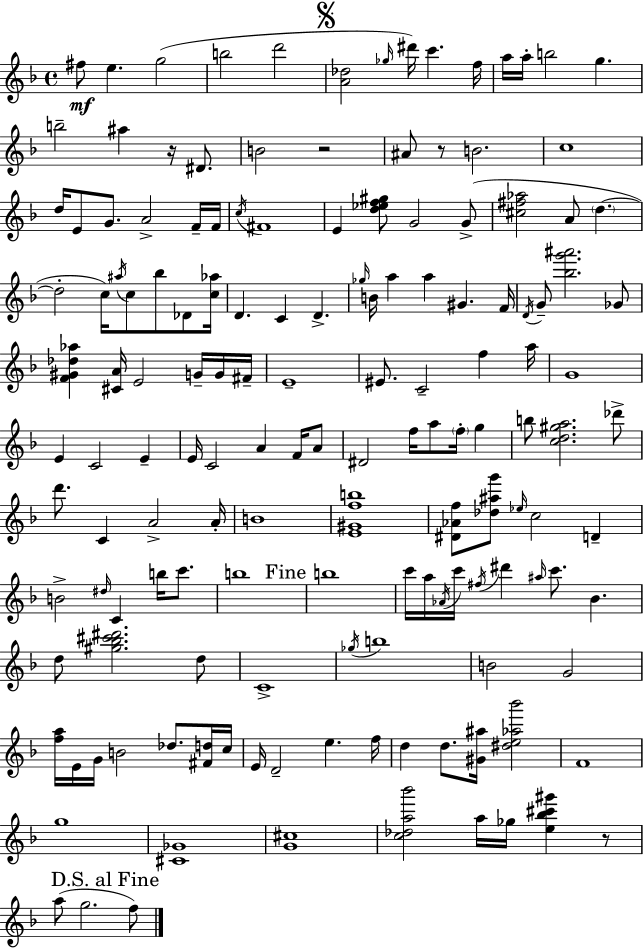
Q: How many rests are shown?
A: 4